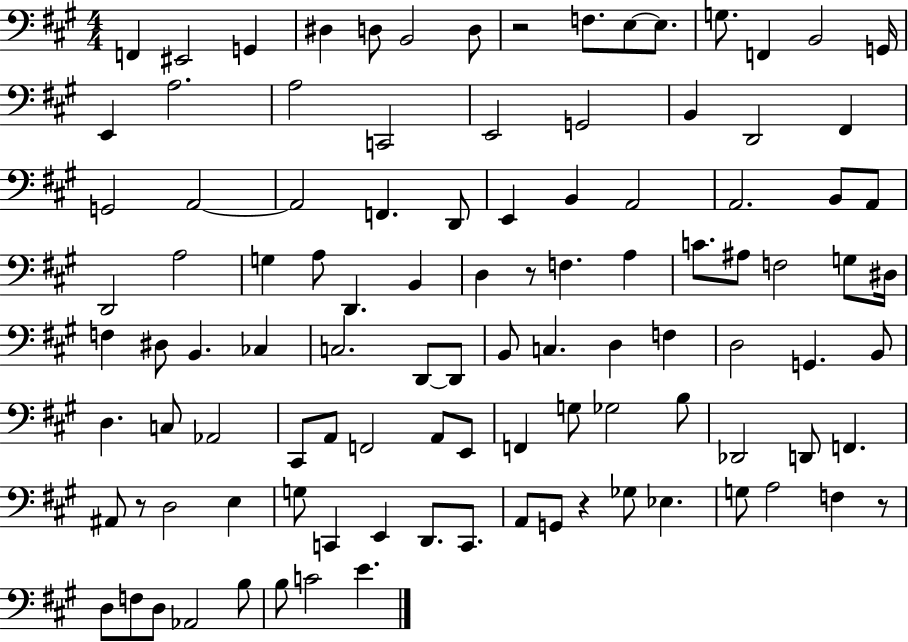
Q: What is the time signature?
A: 4/4